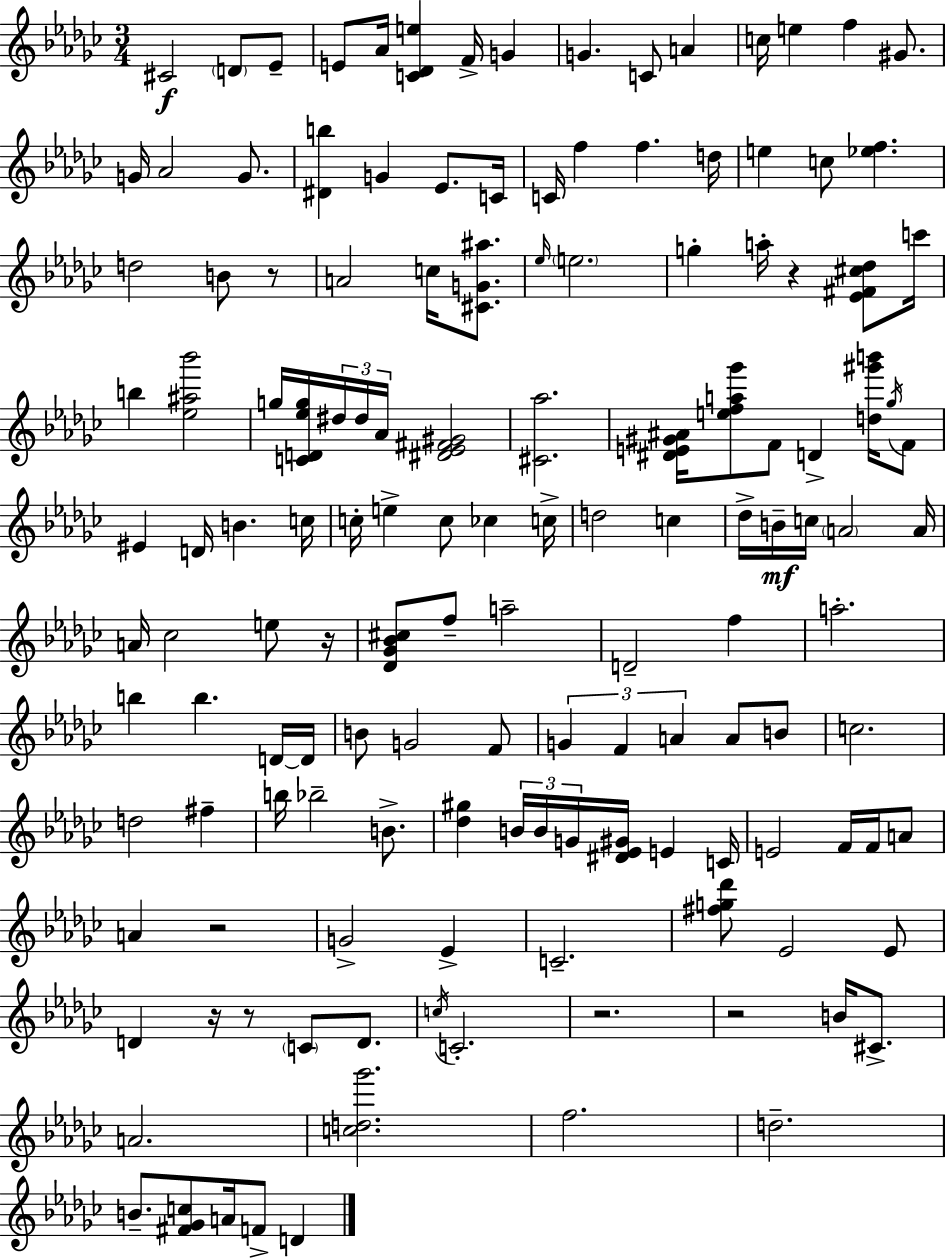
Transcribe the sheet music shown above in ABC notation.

X:1
T:
M:3/4
L:1/8
K:Ebm
!f!^C4 =D !tenuto!E | =E A/2 [=CD=e]2 !accent!F/2 =G2 | =G3 =C =A2 | =c/2 =e2 f2 ^G3/2 |
=G/2 A4 =G3/2 | [^D=b]2 =G2 E3/2 =C/2 | =C/2 f2 f3 =d/2 | =e2 =c [_ef]3 |
=d4 =B z | =A4 =c/2 [^C=G^a]3/2 | {e/2} =e6 | .=g2 .=a/2 z2 [E^F^cd] =c'/2 |
=b2 [e^a_b']4 | =g/2 [=C=De=g]/2 (3^d/2 ^d/2 A/2 [^DE^F^G]4 | [^Ca]6 | [^D=E^G^A]/2 [=ef=a_g'] F !accent!=D2 [=d^g'=b']/2 {/_g/2} F |
^E2 =D/2 =B3 =c/2 | .=c/2 !accent!=e2 =c _c2 !accent!=c/2 | =d4 =c2 | !accent!d/2 !mf!!tenuto!=B/2 =c/2 =A4 =A/2 |
=A/2 c4 =e z/2 | [DGB^c] !tenuto!f !tenuto!=a4 | !tenuto!=D4 f2 | .=a6 |
=b2 =b3 =D/2- =D/2 | =B =G4 F | (3=G2 F2 =A2 =A =B | =c6 |
=d4 !tenuto!^f2 | =b/2 !tenuto!_b4 !accent!=B3/2 | [d^g]2 (3=B/2 =B/2 =G/2 [^DE^G]/2 =E2 =C/2 | =E4 F/2 F/2 =A |
=A2 z4 | !accent!=G4 !accent!E2 | !tenuto!=C6 | [^f=gd'] E4 E |
=D2 z/2 z =C =D3/2 | {/=c/2} .=C6 | z6 | z4 =B/2 !accent!^C3/2 |
=A6 | [=c=dg']6 | f6 | !tenuto!=d6 |
!tenuto!=B3/2 [^FG=c] =A/2 !accent!=F =D2 |]